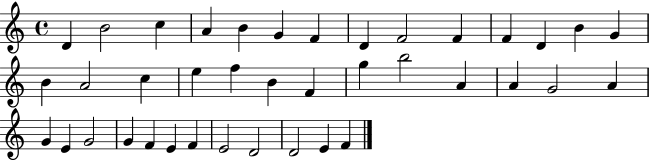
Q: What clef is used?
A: treble